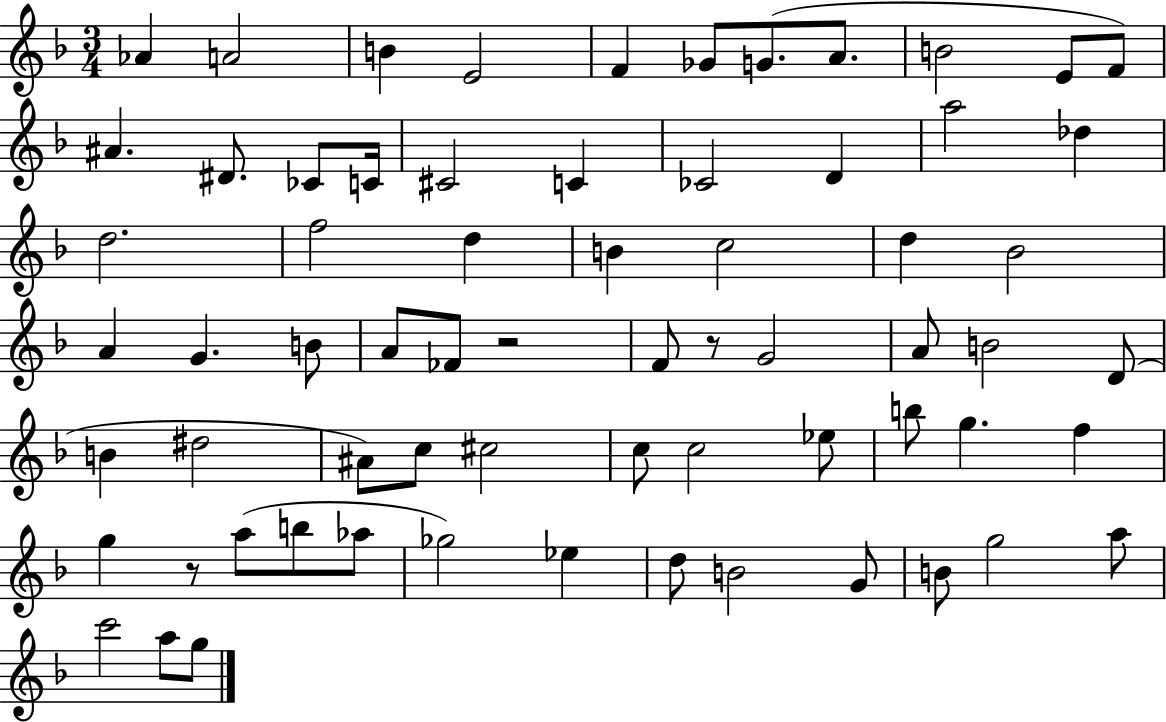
{
  \clef treble
  \numericTimeSignature
  \time 3/4
  \key f \major
  aes'4 a'2 | b'4 e'2 | f'4 ges'8 g'8.( a'8. | b'2 e'8 f'8) | \break ais'4. dis'8. ces'8 c'16 | cis'2 c'4 | ces'2 d'4 | a''2 des''4 | \break d''2. | f''2 d''4 | b'4 c''2 | d''4 bes'2 | \break a'4 g'4. b'8 | a'8 fes'8 r2 | f'8 r8 g'2 | a'8 b'2 d'8( | \break b'4 dis''2 | ais'8) c''8 cis''2 | c''8 c''2 ees''8 | b''8 g''4. f''4 | \break g''4 r8 a''8( b''8 aes''8 | ges''2) ees''4 | d''8 b'2 g'8 | b'8 g''2 a''8 | \break c'''2 a''8 g''8 | \bar "|."
}